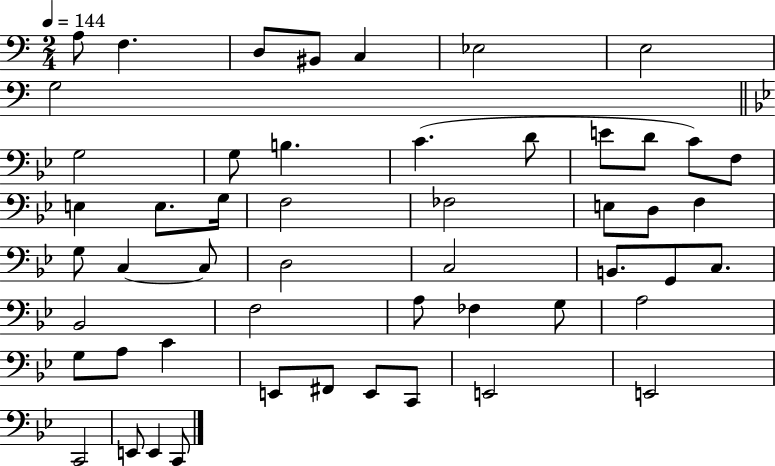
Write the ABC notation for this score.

X:1
T:
M:2/4
L:1/8
Q:1/4=144
K:C clef=bass
A, F,3 | D, ^B,, C,2 | _E,4 | E,4 |
G,4 ||
K:Bb clef=bass
G,4 | G, =B,3 | (C3 D | =E D C) F, |
=E,2 =E,3/2 G,/2 | F,4 | _F,4 | =E, D, F,2 |
G, C,2- C, | D,4 | C,4 | =B,,3/2 G,, C,3/2 |
B,,4 | F,4 | A, _F,2 G, | A,4 |
G, A, C2 | =E,, ^F,, =E,, C,, | =E,,4 | =E,,4 |
C,,4 | =E,, =E,,2 C,, |]